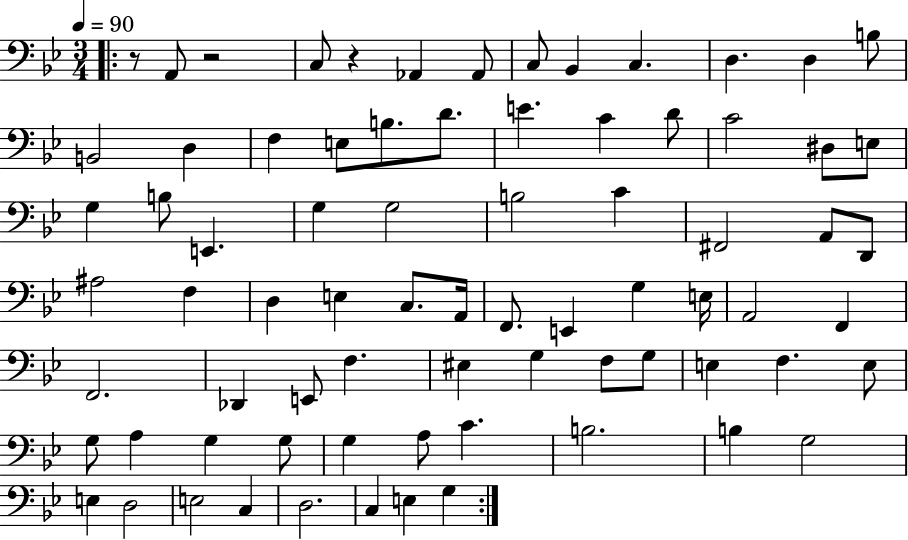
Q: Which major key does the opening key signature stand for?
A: Bb major